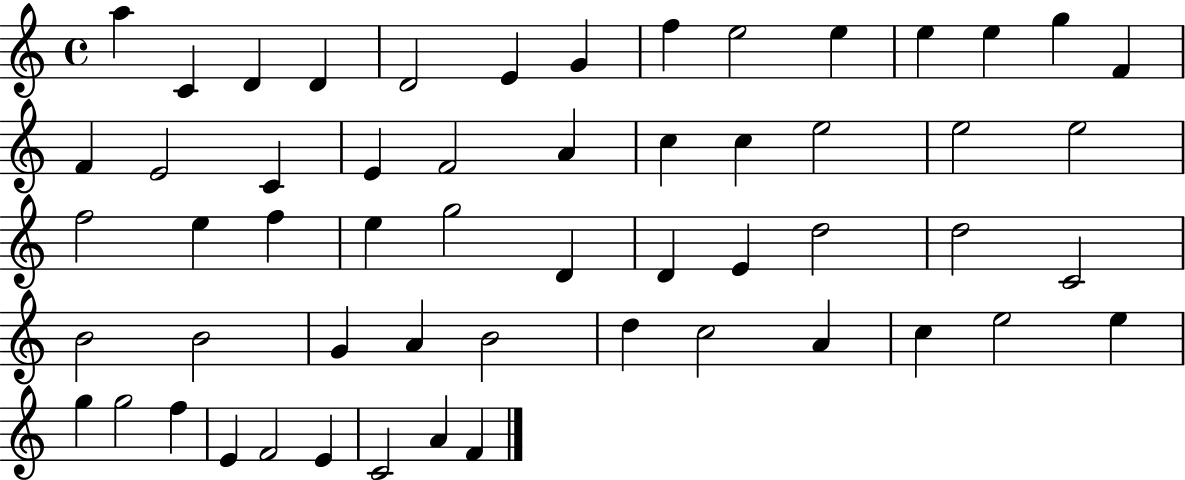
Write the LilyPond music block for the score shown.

{
  \clef treble
  \time 4/4
  \defaultTimeSignature
  \key c \major
  a''4 c'4 d'4 d'4 | d'2 e'4 g'4 | f''4 e''2 e''4 | e''4 e''4 g''4 f'4 | \break f'4 e'2 c'4 | e'4 f'2 a'4 | c''4 c''4 e''2 | e''2 e''2 | \break f''2 e''4 f''4 | e''4 g''2 d'4 | d'4 e'4 d''2 | d''2 c'2 | \break b'2 b'2 | g'4 a'4 b'2 | d''4 c''2 a'4 | c''4 e''2 e''4 | \break g''4 g''2 f''4 | e'4 f'2 e'4 | c'2 a'4 f'4 | \bar "|."
}